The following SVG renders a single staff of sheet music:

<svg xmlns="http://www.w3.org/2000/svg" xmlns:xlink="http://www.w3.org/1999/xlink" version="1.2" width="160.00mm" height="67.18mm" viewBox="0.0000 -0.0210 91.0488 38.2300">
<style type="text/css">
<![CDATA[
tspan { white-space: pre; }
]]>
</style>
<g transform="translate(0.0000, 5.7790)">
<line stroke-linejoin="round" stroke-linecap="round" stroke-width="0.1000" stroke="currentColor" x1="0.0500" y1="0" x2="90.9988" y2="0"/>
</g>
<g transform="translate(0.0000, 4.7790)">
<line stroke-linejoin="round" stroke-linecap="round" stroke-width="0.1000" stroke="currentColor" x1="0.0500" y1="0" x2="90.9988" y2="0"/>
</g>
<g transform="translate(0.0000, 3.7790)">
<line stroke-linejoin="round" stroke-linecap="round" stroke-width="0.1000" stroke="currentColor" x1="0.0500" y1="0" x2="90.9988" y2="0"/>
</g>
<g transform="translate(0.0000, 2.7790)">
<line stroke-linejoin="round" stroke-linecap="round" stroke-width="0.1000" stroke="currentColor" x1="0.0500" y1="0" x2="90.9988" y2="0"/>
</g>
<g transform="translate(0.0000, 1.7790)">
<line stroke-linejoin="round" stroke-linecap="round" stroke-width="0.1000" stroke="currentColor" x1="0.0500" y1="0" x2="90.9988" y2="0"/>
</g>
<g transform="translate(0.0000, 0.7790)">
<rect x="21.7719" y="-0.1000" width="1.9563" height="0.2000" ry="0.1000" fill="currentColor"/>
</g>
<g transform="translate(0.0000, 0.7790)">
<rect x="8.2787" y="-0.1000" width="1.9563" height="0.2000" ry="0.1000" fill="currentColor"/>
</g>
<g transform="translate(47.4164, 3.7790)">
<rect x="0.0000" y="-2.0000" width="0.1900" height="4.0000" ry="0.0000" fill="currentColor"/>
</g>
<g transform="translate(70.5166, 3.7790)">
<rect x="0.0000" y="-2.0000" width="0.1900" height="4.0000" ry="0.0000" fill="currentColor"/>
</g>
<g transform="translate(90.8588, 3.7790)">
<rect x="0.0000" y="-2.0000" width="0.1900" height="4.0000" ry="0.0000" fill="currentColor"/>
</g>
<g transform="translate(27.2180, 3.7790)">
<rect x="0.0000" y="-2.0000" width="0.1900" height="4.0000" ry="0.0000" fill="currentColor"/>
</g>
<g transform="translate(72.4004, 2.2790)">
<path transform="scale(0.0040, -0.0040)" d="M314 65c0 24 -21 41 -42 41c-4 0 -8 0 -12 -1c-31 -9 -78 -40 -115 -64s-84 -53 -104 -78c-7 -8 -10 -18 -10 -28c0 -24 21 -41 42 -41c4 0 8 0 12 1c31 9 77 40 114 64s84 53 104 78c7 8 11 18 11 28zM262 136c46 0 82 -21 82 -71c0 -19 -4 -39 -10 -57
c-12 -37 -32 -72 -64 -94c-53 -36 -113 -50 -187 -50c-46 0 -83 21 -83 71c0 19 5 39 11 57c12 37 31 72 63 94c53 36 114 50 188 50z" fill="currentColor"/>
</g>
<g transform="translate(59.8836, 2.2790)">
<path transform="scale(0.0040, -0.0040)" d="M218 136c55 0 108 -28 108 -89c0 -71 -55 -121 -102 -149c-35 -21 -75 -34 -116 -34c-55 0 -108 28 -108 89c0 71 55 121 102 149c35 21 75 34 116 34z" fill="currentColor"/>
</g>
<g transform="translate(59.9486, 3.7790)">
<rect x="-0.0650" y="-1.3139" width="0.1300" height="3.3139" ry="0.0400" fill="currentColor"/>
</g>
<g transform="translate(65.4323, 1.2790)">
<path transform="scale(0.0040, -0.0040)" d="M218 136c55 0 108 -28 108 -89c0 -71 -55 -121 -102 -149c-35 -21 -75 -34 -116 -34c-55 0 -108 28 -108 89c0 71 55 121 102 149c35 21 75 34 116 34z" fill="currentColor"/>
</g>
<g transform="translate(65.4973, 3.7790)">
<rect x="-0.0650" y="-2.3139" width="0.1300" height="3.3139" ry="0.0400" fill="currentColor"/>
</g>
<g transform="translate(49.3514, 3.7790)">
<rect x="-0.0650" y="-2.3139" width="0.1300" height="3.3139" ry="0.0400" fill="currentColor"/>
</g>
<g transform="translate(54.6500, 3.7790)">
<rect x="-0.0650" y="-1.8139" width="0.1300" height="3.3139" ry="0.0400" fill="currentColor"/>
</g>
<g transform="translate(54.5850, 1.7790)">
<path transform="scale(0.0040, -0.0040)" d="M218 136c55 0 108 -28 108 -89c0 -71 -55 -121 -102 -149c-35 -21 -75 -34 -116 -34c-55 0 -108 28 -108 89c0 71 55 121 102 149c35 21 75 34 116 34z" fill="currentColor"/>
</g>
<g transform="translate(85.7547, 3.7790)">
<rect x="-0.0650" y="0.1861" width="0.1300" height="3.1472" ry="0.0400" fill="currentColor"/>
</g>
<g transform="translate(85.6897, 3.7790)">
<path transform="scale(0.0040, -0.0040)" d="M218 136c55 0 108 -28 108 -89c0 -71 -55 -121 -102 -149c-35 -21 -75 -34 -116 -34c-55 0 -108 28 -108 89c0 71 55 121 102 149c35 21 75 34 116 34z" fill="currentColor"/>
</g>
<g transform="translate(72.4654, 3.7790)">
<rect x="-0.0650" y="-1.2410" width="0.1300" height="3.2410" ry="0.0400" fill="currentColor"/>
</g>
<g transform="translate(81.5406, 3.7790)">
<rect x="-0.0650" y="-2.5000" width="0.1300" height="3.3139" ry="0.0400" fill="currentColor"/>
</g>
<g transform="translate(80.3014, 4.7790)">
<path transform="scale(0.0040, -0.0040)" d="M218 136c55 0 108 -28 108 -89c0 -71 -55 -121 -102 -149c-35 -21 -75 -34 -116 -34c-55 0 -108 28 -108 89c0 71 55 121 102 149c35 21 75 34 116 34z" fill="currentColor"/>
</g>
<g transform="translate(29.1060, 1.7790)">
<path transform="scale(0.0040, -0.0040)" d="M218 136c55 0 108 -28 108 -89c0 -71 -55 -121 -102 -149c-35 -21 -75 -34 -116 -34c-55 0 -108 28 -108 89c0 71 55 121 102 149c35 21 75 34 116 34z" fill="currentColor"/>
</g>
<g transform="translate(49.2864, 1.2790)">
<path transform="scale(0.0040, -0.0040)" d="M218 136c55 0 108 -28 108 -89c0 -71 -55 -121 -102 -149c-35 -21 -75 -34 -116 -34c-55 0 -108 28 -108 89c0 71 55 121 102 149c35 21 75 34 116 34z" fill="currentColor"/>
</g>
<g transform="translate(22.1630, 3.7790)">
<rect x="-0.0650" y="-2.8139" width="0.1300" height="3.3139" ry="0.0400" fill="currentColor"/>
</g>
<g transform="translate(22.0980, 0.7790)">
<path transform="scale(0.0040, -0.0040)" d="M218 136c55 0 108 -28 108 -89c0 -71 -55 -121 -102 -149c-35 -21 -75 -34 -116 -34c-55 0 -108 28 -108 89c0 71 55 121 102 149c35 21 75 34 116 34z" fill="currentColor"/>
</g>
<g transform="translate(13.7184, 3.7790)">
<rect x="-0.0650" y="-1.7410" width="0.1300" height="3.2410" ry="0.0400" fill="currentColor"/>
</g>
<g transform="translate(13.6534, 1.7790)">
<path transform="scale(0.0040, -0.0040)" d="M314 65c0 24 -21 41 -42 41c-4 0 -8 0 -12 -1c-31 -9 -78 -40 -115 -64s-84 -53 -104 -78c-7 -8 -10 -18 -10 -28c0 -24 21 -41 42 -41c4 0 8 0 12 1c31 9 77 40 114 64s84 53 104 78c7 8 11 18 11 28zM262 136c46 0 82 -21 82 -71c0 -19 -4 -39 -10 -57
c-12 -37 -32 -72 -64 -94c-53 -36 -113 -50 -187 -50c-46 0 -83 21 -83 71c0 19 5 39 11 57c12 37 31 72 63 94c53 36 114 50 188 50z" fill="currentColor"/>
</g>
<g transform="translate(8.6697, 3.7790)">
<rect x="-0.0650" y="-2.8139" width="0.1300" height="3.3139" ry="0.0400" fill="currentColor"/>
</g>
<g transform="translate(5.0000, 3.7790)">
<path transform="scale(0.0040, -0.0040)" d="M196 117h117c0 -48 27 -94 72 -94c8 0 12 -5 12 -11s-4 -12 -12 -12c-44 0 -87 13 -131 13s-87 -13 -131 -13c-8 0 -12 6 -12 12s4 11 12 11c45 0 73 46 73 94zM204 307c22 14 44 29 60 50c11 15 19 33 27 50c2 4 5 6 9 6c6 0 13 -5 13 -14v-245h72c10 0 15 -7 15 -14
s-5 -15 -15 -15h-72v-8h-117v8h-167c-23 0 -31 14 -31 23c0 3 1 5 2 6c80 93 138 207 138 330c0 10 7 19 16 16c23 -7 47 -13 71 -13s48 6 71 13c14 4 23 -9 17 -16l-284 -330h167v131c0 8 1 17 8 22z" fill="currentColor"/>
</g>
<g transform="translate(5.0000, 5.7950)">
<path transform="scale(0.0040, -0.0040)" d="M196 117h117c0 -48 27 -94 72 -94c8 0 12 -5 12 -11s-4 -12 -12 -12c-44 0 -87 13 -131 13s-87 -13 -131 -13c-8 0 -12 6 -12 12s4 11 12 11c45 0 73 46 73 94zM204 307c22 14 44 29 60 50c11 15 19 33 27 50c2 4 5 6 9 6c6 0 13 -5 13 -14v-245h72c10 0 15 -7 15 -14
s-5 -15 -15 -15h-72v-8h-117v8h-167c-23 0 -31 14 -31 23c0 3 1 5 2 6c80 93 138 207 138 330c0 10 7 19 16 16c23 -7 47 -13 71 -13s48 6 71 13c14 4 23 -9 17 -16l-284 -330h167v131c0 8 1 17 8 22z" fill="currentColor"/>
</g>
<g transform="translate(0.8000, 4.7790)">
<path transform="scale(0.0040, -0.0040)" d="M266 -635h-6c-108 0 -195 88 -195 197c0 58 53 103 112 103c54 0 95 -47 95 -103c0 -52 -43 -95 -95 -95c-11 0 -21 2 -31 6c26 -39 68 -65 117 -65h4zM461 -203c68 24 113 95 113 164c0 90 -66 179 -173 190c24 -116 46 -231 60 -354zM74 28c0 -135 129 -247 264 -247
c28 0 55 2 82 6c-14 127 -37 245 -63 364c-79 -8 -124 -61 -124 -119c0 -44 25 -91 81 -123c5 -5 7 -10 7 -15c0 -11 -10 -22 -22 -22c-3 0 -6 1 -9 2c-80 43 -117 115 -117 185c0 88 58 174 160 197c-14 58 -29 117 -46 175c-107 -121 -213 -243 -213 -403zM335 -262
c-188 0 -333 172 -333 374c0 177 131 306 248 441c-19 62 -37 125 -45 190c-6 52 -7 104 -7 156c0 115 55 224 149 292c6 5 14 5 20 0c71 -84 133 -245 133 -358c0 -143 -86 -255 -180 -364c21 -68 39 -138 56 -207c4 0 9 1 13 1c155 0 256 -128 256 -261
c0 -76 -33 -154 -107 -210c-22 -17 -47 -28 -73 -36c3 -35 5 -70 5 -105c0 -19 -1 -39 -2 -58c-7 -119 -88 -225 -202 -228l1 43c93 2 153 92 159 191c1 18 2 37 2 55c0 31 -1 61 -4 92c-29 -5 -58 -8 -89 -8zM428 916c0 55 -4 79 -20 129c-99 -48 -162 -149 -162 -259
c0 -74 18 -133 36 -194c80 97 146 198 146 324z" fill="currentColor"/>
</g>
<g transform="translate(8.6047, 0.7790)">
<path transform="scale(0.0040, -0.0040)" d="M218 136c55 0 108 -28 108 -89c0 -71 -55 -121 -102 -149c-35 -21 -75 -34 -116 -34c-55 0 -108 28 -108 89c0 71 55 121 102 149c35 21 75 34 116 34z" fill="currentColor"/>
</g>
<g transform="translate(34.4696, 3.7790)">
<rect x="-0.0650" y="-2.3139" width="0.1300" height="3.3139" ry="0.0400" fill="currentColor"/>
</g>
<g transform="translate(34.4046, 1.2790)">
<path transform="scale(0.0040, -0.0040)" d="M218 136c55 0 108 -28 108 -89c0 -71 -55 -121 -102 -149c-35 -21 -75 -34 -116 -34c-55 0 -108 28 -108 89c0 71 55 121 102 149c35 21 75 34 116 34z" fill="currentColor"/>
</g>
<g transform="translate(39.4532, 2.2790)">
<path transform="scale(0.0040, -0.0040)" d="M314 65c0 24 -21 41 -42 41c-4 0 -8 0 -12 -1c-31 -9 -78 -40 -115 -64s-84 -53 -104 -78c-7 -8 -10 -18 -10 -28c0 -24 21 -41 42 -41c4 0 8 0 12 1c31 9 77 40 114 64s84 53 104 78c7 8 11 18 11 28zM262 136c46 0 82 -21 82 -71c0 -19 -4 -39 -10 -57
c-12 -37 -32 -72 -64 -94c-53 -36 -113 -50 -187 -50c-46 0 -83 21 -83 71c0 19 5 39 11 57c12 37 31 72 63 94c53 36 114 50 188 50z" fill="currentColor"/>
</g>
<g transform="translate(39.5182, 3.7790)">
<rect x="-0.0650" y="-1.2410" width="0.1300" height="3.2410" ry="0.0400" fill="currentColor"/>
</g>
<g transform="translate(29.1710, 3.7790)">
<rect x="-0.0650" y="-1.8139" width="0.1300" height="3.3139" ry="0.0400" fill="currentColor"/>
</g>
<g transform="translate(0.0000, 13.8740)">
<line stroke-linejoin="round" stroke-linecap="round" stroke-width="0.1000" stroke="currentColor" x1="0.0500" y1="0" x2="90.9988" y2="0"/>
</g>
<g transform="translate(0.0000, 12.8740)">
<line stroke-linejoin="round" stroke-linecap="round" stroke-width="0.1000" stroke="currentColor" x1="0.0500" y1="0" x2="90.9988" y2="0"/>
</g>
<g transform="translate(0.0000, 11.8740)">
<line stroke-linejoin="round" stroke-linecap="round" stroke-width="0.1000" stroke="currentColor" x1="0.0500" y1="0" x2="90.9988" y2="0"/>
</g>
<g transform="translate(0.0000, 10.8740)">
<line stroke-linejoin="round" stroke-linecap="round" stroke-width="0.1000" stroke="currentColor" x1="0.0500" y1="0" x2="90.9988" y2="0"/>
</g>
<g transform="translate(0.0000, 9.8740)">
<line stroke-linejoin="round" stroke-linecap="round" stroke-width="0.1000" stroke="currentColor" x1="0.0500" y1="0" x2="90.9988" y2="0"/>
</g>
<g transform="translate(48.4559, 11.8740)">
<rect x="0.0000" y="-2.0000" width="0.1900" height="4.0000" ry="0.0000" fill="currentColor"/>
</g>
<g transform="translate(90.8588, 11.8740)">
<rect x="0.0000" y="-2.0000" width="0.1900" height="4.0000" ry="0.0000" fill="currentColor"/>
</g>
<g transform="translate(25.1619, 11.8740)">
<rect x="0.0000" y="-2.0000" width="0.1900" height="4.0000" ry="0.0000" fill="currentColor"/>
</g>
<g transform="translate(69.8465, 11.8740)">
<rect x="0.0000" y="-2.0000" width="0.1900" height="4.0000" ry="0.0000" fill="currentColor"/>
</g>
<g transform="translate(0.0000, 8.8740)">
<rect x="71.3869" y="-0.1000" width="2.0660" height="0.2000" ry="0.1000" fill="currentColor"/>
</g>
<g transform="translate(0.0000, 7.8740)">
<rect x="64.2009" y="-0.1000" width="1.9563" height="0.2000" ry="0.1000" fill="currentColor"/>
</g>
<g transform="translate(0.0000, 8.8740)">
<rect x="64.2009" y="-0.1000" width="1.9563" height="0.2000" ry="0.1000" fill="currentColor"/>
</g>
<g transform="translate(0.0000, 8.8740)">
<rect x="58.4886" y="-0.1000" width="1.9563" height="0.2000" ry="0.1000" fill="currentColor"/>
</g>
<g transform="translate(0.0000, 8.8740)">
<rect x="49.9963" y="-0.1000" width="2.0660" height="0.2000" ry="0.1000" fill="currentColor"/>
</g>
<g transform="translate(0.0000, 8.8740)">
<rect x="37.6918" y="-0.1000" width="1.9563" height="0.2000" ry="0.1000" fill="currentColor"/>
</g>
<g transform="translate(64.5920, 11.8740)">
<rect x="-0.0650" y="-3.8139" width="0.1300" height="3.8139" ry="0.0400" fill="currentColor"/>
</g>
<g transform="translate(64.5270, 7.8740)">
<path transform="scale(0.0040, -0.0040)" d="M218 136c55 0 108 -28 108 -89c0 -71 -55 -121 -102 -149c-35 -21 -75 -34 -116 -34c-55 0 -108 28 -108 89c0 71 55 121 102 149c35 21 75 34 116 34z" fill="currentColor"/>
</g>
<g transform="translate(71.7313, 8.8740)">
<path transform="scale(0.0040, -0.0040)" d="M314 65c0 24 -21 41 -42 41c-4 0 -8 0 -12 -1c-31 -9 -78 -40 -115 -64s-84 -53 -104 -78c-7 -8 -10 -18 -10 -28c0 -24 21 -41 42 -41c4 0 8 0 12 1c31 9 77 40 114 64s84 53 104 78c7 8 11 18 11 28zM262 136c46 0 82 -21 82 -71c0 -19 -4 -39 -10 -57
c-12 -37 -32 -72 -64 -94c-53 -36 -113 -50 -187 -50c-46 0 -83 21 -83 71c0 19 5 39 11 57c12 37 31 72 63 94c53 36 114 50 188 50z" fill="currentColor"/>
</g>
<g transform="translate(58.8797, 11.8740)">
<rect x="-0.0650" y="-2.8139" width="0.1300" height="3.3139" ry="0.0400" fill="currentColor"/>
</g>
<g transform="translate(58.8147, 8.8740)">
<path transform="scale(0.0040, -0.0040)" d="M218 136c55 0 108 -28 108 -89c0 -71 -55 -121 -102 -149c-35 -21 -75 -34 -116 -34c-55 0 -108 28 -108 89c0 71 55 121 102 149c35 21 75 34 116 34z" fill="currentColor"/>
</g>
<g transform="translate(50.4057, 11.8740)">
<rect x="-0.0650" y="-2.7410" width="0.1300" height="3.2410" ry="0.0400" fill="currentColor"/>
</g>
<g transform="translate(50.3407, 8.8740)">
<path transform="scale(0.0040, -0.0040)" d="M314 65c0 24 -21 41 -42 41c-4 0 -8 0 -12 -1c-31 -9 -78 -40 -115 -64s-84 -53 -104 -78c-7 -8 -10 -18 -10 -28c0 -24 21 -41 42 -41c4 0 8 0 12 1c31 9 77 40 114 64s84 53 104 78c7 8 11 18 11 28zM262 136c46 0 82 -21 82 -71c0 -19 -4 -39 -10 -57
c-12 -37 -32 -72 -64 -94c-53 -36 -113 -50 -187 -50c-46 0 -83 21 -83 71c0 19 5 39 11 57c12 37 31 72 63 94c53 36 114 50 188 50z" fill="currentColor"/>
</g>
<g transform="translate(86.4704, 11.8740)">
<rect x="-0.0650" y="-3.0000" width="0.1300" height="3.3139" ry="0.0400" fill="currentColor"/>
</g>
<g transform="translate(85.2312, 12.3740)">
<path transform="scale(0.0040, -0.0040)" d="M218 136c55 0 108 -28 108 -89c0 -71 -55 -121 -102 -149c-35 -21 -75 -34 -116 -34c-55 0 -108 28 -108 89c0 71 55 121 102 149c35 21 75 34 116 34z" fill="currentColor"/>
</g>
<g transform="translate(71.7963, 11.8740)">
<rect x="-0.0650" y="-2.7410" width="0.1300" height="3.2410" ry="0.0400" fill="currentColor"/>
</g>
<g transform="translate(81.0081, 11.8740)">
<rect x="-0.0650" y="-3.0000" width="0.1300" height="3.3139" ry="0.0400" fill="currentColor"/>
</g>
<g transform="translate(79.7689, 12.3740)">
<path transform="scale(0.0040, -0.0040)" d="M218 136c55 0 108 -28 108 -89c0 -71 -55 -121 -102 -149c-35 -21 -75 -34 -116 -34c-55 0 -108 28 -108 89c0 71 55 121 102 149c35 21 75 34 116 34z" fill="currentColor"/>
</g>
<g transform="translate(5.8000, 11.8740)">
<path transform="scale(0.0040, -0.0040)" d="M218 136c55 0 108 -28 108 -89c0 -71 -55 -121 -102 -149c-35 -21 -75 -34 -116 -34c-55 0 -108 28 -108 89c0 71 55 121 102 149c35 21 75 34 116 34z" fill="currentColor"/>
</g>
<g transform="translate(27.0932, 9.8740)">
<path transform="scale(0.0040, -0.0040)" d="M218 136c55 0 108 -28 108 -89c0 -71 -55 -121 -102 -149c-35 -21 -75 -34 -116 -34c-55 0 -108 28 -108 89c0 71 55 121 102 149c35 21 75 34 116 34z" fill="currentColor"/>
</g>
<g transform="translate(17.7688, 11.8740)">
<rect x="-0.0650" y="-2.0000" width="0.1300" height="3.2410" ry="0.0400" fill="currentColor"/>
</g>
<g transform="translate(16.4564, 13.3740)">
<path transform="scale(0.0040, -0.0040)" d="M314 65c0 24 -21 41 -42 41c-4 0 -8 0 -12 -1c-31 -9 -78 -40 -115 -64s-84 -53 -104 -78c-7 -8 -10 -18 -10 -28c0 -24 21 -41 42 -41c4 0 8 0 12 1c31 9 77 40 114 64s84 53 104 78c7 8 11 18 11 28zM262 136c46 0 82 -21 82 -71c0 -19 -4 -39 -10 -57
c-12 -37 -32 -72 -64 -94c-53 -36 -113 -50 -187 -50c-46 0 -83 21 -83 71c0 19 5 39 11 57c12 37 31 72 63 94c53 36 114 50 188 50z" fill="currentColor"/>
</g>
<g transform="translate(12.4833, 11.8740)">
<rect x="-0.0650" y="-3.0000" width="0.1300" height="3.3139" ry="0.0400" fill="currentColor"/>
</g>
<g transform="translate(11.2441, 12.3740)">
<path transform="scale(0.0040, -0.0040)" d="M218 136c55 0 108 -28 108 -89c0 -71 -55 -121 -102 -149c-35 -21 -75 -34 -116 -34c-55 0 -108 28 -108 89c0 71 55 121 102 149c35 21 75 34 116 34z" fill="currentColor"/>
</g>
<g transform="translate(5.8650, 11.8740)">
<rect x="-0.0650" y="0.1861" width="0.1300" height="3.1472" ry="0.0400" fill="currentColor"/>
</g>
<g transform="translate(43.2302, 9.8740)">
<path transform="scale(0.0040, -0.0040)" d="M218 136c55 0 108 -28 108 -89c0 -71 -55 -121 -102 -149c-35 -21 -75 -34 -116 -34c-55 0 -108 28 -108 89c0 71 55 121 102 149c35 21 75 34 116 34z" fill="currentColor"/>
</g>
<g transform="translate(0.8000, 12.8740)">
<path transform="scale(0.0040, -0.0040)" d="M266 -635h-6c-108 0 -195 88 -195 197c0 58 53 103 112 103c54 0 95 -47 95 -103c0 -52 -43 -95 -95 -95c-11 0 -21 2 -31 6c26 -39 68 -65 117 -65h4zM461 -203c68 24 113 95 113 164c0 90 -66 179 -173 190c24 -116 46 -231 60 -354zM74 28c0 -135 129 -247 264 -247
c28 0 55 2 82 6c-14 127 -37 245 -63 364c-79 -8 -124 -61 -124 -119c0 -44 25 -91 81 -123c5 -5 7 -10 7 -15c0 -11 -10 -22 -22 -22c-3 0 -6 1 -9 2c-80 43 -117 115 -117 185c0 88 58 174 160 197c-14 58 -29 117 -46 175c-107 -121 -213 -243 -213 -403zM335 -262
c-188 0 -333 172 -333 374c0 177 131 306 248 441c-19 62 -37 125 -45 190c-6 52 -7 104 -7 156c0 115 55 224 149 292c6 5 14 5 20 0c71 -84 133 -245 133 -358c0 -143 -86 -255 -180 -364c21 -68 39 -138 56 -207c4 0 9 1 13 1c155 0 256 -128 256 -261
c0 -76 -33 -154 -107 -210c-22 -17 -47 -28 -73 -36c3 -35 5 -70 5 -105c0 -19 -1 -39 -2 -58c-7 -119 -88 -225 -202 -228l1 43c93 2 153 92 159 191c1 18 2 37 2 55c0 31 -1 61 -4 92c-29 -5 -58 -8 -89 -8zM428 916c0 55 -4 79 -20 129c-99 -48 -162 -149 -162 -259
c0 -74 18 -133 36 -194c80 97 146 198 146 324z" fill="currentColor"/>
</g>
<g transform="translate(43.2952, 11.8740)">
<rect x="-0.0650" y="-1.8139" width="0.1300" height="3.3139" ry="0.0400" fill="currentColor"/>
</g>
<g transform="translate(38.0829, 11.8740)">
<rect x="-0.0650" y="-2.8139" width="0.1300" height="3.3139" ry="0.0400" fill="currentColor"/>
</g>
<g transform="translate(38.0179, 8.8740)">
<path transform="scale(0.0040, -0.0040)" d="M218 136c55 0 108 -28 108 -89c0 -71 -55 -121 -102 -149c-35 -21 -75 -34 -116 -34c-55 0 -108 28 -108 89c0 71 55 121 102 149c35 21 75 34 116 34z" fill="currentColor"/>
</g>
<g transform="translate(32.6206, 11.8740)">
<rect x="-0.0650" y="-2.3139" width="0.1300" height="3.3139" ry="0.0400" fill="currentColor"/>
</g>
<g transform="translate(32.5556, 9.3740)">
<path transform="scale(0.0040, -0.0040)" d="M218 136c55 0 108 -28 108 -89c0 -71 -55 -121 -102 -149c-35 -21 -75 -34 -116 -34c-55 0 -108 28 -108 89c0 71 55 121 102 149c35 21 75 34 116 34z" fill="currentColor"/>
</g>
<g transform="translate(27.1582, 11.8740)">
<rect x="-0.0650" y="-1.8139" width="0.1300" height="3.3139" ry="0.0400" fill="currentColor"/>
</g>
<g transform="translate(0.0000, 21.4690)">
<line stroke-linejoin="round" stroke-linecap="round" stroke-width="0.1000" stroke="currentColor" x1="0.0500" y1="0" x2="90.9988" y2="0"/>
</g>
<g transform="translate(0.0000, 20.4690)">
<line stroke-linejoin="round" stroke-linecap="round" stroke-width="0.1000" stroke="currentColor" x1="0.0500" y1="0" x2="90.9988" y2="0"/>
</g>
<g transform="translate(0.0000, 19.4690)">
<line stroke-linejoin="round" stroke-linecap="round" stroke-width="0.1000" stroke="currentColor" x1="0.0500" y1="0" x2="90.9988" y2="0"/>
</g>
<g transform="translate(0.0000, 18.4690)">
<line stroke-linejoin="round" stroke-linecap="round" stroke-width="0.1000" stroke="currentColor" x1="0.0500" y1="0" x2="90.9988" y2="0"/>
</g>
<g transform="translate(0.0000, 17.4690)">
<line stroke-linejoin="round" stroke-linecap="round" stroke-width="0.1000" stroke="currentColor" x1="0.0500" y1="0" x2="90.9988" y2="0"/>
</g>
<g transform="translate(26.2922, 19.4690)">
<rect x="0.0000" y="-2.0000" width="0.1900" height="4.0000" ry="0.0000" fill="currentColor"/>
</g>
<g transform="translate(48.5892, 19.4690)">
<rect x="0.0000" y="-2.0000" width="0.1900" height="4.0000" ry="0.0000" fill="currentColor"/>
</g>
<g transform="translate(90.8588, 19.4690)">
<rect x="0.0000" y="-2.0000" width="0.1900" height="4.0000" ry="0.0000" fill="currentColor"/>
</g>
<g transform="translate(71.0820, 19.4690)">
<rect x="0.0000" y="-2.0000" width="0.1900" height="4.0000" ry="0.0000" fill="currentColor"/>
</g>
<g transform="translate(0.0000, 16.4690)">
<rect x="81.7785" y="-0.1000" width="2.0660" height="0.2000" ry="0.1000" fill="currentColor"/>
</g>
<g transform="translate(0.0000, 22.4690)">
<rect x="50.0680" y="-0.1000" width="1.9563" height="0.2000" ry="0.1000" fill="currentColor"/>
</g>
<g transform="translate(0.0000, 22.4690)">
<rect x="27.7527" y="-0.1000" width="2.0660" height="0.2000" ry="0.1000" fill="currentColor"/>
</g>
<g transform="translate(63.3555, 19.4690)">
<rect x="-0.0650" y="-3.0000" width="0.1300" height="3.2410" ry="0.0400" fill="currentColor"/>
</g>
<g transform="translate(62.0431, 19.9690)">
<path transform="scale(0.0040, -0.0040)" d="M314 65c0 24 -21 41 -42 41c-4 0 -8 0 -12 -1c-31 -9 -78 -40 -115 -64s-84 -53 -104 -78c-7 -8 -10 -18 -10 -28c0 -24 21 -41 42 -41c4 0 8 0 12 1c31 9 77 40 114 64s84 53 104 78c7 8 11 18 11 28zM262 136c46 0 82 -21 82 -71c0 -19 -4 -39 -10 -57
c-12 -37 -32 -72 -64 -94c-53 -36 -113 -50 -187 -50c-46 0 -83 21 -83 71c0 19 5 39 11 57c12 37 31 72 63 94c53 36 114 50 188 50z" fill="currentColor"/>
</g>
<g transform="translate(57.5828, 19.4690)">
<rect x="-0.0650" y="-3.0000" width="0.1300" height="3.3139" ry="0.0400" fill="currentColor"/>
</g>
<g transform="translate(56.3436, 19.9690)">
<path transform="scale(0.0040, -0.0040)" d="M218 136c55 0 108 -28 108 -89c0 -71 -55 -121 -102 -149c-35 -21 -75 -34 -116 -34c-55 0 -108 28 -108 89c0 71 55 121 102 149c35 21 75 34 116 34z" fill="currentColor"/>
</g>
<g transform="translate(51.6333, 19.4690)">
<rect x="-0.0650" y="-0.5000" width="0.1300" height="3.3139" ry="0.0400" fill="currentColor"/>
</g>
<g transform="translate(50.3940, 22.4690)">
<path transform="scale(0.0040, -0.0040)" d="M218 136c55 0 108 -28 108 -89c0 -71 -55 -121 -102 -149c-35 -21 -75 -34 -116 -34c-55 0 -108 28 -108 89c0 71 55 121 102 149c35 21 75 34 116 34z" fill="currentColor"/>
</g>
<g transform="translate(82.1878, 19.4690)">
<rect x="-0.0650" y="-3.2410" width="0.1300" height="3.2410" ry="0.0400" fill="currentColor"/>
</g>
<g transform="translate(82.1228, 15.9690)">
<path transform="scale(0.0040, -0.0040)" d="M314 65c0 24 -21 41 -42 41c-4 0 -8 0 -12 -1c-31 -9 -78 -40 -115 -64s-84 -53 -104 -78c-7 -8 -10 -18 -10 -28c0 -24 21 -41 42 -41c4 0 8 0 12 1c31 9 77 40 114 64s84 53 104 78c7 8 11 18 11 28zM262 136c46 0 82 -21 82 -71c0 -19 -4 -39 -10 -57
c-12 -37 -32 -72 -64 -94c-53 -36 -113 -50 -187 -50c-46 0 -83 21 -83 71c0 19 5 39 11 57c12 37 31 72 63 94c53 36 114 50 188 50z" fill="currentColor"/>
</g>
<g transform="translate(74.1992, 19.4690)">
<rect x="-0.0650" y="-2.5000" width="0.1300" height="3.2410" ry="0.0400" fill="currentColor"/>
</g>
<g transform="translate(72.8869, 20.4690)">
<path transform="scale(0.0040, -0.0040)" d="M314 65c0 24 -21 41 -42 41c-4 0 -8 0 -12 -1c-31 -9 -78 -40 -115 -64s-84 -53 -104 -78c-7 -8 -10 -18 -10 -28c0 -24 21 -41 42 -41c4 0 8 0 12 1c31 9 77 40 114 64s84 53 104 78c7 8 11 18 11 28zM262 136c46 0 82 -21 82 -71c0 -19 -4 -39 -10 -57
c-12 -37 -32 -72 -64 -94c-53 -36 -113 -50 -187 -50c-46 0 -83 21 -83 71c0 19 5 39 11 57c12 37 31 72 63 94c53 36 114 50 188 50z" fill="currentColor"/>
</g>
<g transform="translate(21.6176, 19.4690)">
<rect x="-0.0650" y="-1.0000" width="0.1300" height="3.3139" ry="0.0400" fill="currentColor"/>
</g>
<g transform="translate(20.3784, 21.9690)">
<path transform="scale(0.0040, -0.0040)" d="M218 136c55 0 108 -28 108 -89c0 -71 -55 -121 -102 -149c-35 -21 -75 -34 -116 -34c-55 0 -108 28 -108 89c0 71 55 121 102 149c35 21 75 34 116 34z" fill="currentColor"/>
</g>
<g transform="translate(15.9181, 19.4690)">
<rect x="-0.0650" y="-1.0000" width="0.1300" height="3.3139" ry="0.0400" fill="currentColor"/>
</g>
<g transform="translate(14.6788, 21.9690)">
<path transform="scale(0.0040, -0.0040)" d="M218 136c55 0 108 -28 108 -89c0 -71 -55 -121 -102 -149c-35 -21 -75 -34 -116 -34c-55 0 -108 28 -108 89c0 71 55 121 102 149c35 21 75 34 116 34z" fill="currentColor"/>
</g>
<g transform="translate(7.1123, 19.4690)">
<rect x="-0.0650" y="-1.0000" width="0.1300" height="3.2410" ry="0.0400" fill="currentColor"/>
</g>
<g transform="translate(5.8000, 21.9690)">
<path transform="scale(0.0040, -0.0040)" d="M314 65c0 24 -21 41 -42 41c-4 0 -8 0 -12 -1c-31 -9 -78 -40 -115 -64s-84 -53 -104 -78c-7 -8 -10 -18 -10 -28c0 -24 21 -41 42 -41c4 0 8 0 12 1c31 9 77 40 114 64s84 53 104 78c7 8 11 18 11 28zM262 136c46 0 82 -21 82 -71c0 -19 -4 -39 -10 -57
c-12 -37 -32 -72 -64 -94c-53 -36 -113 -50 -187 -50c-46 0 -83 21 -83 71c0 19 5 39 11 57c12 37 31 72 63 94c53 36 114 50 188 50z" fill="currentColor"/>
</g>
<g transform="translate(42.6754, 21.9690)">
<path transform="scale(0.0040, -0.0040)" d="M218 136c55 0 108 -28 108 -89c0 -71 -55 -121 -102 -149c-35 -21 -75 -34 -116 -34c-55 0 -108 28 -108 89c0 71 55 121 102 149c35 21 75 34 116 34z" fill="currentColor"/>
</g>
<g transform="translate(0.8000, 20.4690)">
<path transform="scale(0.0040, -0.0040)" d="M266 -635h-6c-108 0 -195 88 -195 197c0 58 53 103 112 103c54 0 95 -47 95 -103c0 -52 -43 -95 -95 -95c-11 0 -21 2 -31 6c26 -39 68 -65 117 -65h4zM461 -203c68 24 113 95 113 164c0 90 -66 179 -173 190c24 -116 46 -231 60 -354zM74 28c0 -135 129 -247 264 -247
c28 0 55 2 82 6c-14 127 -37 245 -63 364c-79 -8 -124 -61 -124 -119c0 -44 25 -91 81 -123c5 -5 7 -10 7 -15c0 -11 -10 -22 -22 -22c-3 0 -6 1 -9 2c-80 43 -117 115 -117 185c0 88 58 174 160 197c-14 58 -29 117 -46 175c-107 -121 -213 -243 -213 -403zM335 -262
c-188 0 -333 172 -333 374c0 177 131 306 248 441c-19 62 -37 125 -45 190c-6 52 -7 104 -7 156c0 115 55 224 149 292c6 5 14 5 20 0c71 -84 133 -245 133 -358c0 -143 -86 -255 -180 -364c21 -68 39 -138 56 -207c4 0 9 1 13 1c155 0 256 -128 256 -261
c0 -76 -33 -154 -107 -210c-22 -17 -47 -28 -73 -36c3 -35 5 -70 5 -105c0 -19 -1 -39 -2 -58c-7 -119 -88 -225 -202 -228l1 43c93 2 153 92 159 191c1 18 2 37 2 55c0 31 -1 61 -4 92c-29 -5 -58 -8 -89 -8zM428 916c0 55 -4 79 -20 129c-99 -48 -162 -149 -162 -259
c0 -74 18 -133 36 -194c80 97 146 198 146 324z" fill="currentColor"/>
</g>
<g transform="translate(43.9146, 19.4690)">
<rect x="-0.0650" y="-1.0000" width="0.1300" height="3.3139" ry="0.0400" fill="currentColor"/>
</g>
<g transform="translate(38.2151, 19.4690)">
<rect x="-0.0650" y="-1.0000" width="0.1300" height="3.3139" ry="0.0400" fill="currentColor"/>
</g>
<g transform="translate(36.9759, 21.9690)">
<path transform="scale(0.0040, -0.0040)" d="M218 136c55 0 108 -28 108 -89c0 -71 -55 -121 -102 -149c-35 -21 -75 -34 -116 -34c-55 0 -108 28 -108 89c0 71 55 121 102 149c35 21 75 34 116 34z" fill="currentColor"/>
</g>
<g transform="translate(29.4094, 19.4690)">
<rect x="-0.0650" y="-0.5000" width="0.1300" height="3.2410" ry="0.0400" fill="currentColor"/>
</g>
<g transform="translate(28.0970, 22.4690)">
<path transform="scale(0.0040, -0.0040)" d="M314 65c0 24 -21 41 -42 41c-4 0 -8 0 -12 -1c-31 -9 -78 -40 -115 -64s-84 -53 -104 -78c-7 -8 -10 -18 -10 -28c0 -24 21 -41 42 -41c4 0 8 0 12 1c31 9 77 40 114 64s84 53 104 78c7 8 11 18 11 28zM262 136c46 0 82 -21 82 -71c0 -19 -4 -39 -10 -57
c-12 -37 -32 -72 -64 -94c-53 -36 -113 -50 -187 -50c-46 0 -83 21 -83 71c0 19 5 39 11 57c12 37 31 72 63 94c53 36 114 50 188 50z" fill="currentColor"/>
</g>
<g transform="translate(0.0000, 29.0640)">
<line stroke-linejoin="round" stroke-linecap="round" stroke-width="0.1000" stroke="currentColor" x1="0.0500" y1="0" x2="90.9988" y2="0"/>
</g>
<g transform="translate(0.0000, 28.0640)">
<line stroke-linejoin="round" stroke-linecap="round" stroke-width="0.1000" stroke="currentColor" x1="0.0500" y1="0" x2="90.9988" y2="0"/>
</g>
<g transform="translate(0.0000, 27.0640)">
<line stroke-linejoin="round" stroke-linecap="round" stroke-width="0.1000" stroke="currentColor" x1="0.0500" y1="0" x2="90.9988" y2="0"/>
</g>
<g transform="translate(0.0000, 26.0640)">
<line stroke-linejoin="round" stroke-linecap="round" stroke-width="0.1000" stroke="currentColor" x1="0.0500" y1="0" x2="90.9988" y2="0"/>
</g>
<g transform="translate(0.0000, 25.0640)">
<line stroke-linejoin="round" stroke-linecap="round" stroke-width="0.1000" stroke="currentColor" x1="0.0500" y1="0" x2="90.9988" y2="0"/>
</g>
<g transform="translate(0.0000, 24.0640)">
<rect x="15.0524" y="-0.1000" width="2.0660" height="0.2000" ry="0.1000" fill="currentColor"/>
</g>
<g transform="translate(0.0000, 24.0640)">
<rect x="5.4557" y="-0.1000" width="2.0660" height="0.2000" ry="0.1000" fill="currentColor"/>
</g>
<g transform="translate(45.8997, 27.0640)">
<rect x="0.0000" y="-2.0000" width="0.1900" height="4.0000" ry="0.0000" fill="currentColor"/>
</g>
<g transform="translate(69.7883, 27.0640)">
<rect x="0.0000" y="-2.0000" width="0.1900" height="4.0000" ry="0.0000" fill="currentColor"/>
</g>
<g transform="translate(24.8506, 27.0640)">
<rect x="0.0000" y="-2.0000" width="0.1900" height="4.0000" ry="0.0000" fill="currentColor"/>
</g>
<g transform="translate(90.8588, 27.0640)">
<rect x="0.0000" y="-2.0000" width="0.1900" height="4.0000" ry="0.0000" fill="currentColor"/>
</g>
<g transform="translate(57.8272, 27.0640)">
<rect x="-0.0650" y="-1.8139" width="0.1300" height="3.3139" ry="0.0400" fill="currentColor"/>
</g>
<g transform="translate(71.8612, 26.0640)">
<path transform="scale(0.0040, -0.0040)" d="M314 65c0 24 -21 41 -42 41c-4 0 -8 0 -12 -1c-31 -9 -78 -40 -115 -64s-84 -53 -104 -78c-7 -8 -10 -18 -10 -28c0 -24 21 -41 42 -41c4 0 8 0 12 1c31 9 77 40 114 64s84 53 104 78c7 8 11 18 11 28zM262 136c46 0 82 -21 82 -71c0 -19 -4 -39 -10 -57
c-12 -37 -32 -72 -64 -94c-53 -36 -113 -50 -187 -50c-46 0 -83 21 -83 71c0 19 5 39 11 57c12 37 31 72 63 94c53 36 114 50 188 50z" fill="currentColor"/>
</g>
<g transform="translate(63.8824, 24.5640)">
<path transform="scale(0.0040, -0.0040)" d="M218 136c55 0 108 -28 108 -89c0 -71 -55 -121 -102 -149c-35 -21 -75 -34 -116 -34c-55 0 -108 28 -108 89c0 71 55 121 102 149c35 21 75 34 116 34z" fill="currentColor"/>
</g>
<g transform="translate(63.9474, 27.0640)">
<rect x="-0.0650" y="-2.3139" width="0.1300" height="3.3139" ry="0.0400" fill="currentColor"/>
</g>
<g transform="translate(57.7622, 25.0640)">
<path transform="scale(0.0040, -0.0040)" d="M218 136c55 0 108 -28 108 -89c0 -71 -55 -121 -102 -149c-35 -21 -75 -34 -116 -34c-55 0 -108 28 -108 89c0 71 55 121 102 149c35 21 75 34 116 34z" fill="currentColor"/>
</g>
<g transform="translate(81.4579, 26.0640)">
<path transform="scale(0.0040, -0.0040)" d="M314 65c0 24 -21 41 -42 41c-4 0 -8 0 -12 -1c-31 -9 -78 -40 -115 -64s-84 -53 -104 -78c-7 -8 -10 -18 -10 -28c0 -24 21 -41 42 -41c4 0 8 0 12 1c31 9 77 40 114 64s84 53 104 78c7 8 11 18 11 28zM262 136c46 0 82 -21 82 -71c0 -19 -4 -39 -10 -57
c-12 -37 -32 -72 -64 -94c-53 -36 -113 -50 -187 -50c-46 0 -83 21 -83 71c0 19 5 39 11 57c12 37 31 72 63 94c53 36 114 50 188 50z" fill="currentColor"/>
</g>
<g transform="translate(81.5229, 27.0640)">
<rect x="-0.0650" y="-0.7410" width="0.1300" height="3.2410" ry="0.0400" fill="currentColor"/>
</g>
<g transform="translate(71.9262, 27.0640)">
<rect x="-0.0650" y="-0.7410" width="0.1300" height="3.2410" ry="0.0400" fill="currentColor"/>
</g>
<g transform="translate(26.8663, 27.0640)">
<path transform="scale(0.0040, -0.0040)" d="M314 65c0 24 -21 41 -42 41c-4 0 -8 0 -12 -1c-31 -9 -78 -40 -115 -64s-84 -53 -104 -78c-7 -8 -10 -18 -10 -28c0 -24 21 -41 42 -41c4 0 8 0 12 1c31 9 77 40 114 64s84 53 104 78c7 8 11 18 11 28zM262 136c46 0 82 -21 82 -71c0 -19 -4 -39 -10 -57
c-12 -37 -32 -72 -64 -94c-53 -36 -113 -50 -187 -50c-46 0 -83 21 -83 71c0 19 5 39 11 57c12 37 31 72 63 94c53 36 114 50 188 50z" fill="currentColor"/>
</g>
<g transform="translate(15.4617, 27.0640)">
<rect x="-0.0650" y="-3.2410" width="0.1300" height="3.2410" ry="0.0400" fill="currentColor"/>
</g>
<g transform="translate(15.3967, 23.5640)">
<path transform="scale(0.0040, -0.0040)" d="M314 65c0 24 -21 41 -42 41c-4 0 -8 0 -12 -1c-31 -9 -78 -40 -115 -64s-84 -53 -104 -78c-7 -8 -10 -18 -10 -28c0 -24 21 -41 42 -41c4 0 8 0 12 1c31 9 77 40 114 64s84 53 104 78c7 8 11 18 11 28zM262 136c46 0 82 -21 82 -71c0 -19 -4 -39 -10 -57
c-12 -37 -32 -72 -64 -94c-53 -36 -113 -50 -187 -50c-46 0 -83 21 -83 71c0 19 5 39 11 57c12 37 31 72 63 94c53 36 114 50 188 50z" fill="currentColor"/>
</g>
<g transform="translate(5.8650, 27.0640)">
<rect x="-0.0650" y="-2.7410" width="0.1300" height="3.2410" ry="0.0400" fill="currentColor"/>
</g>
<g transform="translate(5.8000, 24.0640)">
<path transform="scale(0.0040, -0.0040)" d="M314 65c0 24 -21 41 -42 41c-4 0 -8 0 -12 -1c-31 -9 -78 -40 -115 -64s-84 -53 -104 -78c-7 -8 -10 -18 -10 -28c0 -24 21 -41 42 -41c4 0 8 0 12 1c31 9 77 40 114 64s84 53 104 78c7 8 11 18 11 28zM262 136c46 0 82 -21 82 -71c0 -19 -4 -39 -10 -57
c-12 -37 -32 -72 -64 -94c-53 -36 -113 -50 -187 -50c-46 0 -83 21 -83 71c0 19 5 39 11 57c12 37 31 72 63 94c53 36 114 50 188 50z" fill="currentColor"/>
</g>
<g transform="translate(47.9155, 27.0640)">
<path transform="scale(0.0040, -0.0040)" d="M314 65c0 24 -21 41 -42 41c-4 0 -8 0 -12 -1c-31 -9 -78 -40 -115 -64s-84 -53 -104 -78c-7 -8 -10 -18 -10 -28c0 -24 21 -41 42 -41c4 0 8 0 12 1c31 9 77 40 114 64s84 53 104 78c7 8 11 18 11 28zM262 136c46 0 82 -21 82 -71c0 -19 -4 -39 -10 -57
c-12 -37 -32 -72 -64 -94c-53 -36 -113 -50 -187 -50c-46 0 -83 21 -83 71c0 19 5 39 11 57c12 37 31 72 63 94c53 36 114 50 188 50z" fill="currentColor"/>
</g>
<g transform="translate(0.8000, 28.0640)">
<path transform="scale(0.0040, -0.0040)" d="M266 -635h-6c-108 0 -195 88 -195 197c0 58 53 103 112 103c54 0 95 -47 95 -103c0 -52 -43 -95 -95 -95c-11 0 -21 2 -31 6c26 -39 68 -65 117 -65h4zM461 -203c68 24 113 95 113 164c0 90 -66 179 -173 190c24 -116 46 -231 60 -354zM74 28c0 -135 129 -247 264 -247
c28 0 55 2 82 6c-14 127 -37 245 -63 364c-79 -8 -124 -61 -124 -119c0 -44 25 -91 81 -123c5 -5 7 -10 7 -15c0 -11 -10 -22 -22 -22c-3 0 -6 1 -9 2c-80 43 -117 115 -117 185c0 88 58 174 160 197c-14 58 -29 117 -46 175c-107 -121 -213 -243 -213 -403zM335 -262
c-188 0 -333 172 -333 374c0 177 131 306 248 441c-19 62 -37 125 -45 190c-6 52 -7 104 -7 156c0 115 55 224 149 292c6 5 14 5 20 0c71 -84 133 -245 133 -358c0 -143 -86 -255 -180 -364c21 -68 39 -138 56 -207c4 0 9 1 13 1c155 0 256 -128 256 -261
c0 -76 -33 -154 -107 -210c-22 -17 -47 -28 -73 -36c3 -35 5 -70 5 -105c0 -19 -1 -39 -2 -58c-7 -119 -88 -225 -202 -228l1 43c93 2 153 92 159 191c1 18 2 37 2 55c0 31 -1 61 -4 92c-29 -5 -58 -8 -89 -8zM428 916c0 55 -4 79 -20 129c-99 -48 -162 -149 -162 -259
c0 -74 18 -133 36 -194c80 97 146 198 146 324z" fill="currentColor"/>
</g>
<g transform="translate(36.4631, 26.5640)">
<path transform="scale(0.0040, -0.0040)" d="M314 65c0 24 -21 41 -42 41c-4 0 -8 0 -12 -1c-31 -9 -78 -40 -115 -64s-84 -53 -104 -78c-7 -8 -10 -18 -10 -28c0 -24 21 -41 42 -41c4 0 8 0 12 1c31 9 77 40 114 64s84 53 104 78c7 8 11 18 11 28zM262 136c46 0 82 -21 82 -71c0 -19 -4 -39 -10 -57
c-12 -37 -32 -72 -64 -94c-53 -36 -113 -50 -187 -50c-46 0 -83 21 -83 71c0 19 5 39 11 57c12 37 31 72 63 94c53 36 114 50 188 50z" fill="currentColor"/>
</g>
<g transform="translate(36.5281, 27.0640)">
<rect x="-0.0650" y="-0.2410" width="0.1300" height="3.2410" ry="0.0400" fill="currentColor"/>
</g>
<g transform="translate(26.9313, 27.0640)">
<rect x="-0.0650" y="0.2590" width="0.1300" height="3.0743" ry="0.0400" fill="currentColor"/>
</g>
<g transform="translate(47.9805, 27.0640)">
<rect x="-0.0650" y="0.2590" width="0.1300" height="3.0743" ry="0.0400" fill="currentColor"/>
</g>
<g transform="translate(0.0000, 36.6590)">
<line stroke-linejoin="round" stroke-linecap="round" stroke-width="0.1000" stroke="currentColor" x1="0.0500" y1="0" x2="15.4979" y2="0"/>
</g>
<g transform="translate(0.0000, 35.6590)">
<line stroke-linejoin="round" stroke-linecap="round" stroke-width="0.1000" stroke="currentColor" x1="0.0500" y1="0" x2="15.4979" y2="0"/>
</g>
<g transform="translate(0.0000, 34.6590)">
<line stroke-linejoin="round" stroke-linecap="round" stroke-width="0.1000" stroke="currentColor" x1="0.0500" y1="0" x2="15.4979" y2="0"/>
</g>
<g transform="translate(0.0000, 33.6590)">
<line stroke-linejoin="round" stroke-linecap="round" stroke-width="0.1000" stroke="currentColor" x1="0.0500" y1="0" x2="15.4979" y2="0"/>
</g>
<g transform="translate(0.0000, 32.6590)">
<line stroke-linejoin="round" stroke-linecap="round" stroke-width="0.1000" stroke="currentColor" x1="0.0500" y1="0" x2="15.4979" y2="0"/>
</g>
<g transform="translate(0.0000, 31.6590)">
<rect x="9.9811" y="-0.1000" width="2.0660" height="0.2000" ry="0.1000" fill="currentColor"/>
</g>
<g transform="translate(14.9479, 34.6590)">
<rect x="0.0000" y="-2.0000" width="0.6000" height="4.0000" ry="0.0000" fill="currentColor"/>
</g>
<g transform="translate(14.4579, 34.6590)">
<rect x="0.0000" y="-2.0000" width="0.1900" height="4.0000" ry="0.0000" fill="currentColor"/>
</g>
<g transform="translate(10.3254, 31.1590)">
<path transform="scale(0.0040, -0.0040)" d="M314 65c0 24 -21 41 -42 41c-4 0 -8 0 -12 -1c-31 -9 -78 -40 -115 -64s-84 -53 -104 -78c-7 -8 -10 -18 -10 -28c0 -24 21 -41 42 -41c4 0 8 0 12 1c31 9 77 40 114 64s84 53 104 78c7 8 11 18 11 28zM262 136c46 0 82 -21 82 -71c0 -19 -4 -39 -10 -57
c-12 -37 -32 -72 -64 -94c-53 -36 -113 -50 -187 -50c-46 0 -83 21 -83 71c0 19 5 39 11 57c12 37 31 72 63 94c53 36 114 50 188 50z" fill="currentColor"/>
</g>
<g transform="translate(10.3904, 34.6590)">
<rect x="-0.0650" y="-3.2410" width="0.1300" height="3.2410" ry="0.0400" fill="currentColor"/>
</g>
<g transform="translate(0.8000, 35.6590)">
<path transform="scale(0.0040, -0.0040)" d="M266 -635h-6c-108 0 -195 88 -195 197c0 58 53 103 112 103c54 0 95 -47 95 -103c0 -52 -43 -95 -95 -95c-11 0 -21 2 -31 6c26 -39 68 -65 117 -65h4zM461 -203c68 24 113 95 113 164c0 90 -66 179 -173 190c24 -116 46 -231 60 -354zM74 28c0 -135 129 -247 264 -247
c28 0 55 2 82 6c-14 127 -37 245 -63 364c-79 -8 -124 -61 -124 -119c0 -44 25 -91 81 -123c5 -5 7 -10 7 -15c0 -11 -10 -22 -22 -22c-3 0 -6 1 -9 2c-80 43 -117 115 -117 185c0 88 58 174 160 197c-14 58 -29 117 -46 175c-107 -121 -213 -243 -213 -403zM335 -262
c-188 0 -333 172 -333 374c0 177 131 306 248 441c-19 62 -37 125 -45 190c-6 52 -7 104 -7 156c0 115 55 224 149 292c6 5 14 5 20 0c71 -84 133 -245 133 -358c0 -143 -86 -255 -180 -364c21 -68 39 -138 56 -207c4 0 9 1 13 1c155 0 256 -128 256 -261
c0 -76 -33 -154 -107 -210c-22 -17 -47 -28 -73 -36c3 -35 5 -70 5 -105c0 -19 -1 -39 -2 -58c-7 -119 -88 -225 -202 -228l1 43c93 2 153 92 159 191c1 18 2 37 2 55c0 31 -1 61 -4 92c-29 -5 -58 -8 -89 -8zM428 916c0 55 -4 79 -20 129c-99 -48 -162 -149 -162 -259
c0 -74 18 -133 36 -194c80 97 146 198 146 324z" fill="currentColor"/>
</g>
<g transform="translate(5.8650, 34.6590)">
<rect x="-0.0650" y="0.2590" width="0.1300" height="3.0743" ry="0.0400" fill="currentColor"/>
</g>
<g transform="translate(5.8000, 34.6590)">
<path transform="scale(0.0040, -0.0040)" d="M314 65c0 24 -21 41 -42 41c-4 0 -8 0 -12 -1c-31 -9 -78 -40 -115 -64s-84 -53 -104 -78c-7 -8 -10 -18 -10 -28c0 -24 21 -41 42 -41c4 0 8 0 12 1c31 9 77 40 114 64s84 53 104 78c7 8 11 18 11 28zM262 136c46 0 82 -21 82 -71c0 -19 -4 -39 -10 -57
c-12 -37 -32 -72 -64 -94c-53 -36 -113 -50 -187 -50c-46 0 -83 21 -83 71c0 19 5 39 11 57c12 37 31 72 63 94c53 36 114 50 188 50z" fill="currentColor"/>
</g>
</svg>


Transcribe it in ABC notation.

X:1
T:
M:4/4
L:1/8
K:C
a2 f4 a2 | f2 g2 e4 | g2 f2 e2 g2 | e4 G2 B2 |
B2 A2 F4 | f2 g2 a2 f2 | a4 a2 c'2 | a4 A2 A2 |
D4 D2 D2 | C4 D2 D2 | C2 A2 A4 | G4 b4 |
a4 b4 | B4 c4 | B4 f2 g2 | d4 d4 |
B4 b4 |]